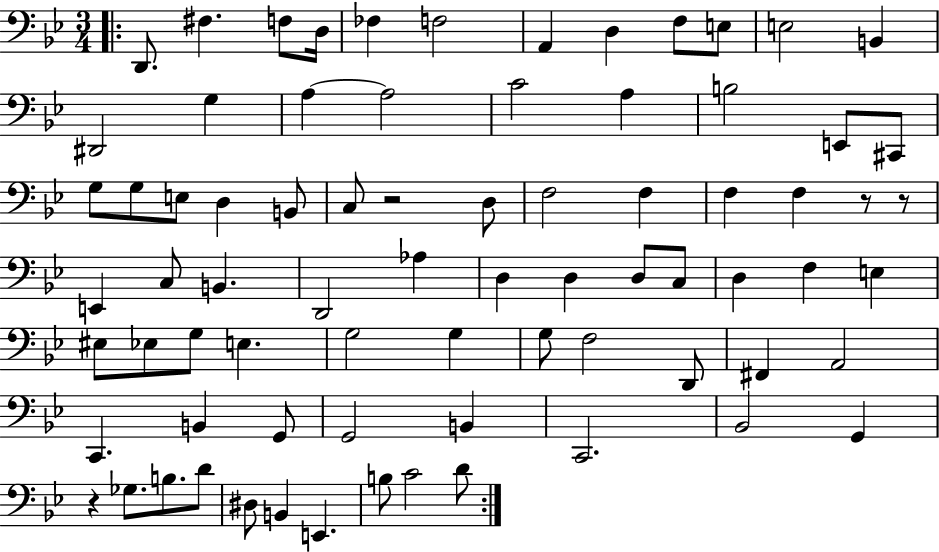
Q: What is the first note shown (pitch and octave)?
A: D2